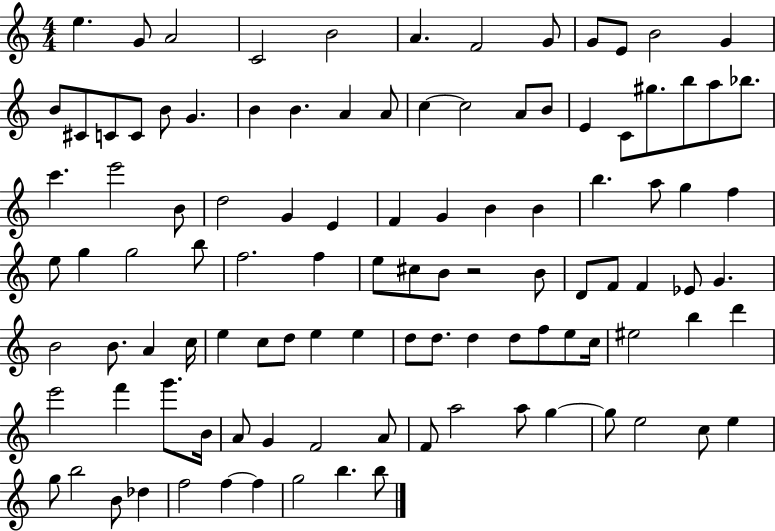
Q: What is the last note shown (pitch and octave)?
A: B5